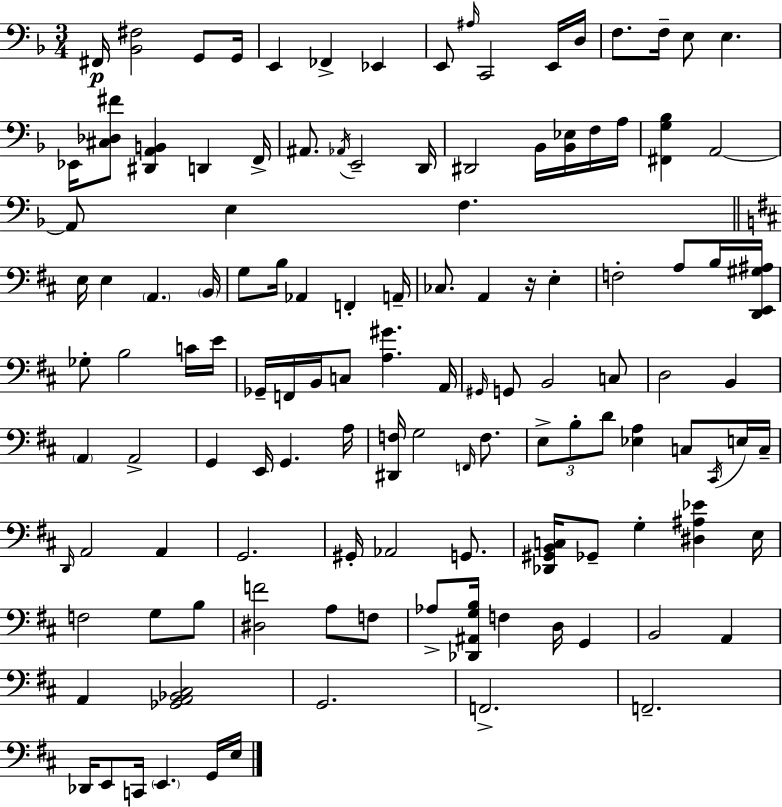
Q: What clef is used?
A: bass